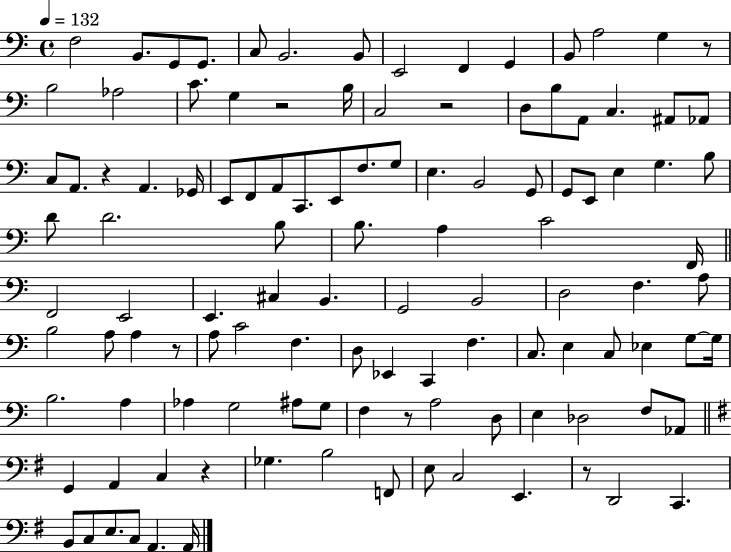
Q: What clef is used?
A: bass